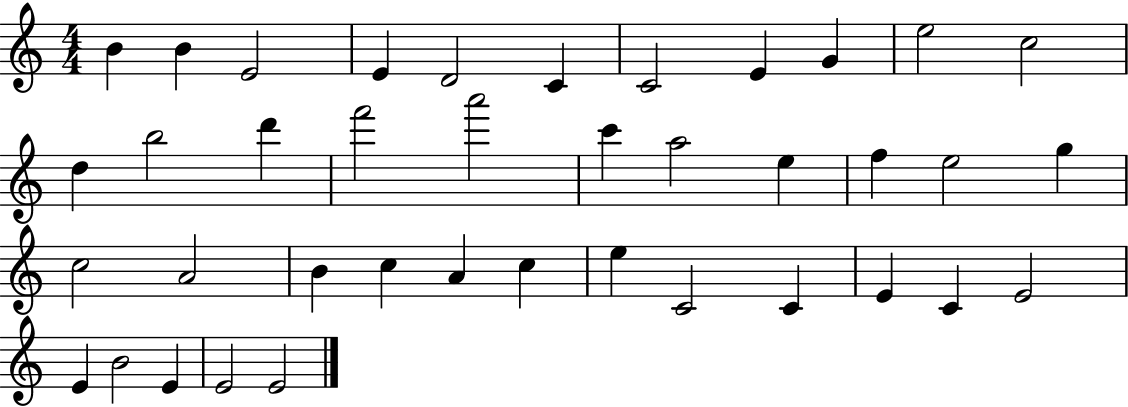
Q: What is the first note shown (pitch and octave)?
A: B4